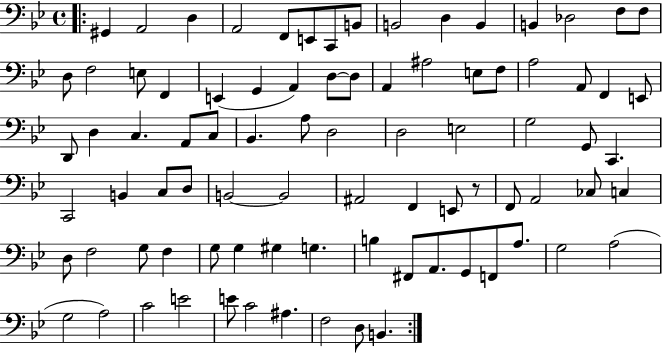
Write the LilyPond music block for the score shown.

{
  \clef bass
  \time 4/4
  \defaultTimeSignature
  \key bes \major
  \repeat volta 2 { \bar ".|:" gis,4 a,2 d4 | a,2 f,8 e,8 c,8 b,8 | b,2 d4 b,4 | b,4 des2 f8 f8 | \break d8 f2 e8 f,4 | e,4( g,4 a,4) d8~ d8 | a,4 ais2 e8 f8 | a2 a,8 f,4 e,8 | \break d,8 d4 c4. a,8 c8 | bes,4. a8 d2 | d2 e2 | g2 g,8 c,4. | \break c,2 b,4 c8 d8 | b,2~ b,2 | ais,2 f,4 e,8 r8 | f,8 a,2 ces8 c4 | \break d8 f2 g8 f4 | g8 g4 gis4 g4. | b4 fis,8 a,8. g,8 f,8 a8. | g2 a2( | \break g2 a2) | c'2 e'2 | e'8 c'2 ais4. | f2 d8 b,4. | \break }
}